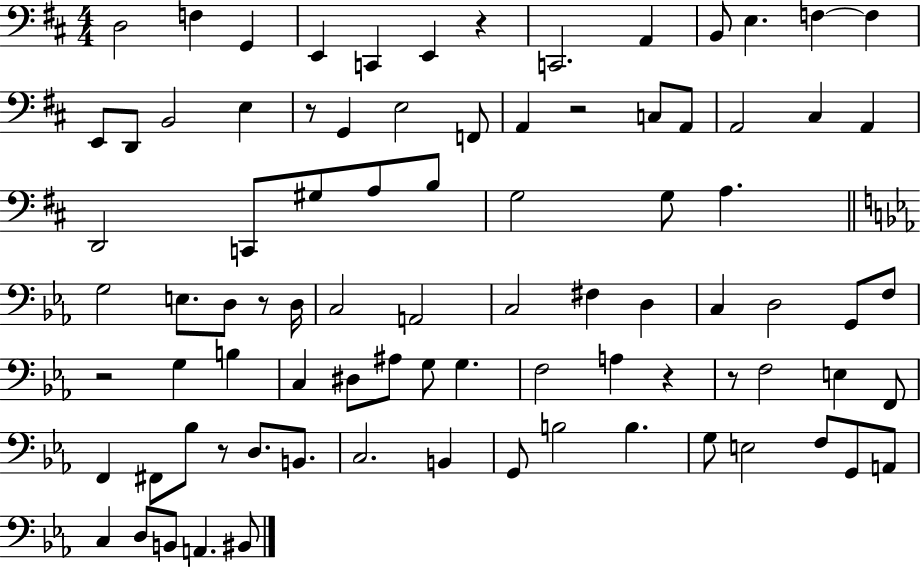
{
  \clef bass
  \numericTimeSignature
  \time 4/4
  \key d \major
  d2 f4 g,4 | e,4 c,4 e,4 r4 | c,2. a,4 | b,8 e4. f4~ f4 | \break e,8 d,8 b,2 e4 | r8 g,4 e2 f,8 | a,4 r2 c8 a,8 | a,2 cis4 a,4 | \break d,2 c,8 gis8 a8 b8 | g2 g8 a4. | \bar "||" \break \key c \minor g2 e8. d8 r8 d16 | c2 a,2 | c2 fis4 d4 | c4 d2 g,8 f8 | \break r2 g4 b4 | c4 dis8 ais8 g8 g4. | f2 a4 r4 | r8 f2 e4 f,8 | \break f,4 fis,8 bes8 r8 d8. b,8. | c2. b,4 | g,8 b2 b4. | g8 e2 f8 g,8 a,8 | \break c4 d8 b,8 a,4. bis,8 | \bar "|."
}